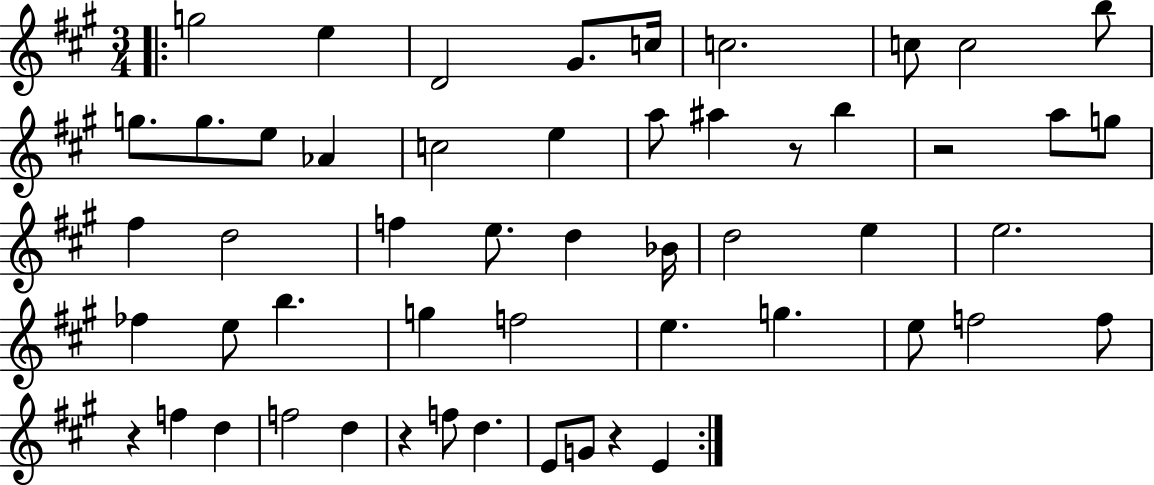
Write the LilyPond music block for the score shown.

{
  \clef treble
  \numericTimeSignature
  \time 3/4
  \key a \major
  \repeat volta 2 { \bar ".|:" g''2 e''4 | d'2 gis'8. c''16 | c''2. | c''8 c''2 b''8 | \break g''8. g''8. e''8 aes'4 | c''2 e''4 | a''8 ais''4 r8 b''4 | r2 a''8 g''8 | \break fis''4 d''2 | f''4 e''8. d''4 bes'16 | d''2 e''4 | e''2. | \break fes''4 e''8 b''4. | g''4 f''2 | e''4. g''4. | e''8 f''2 f''8 | \break r4 f''4 d''4 | f''2 d''4 | r4 f''8 d''4. | e'8 g'8 r4 e'4 | \break }
}